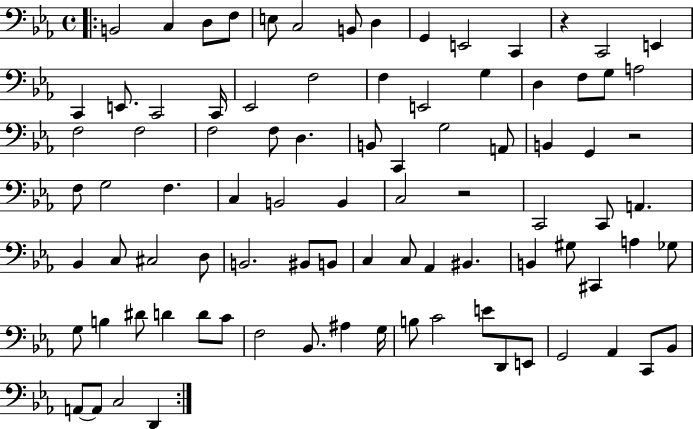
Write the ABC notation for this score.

X:1
T:
M:C
L:1/8
K:Eb clef=bass
|: =B,,4 C,2 D, F, | =E, C,4 =B,, D,2 | G,,2 =E,,4 C,,2 | z2 C,,4 =E,,2 |
C,,2 =E,,3/2 C,,4 C,,/2 | E,,4 F,4 | F,2 =E,,4 G,2 | D,2 F, G, =A,4 |
F,4 F,4 | F,4 F, D,3 | =B,, C,,2 G,4 =A,, | =B,,2 G,,2 z4 |
F, G,4 F,3 | C,2 =B,,4 =B,,2 | C,4 z4 | C,,4 C,, =A,,3 |
B,,2 C, ^C,4 D, | =B,,6 ^B,, =B,, | C,2 C, A,,2 ^B,,3 | =B,,2 ^G, ^C,,2 =A,2 _G, |
G, =B,2 ^D =D2 =D C | F,4 B,,3/2 ^A,2 G,/2 | =B, C4 =E D,, =E,, | G,,4 A,,2 C,, B,, |
=A,,- =A,, C,4 D,,2 :|